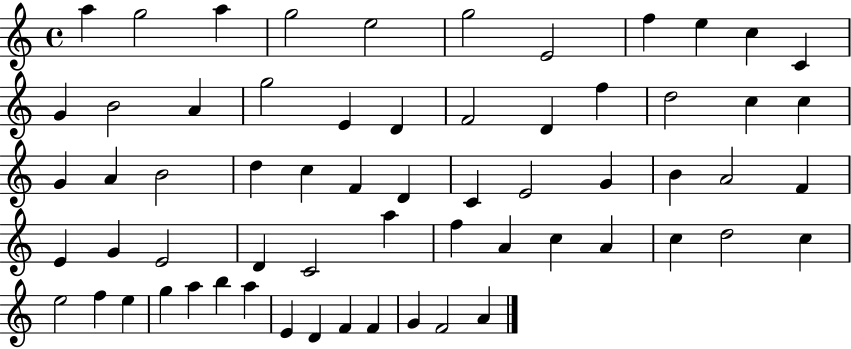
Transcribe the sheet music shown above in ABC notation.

X:1
T:
M:C
L:1/8
K:C
a2 g4 a2 | g4 e4 | g4 E4 | f2 e2 c2 C2 |
G2 B4 A2 | g4 E2 D2 | F4 D2 f2 | d4 c2 c2 |
G2 A2 B4 | d2 c2 F2 D2 | C2 E4 G2 | B2 A4 F2 |
E2 G2 E4 | D2 C4 a2 | f2 A2 c2 A2 | c2 d4 c2 |
e4 f2 e2 | g2 a2 b2 a2 | E2 D2 F2 F2 | G2 F4 A2 |]